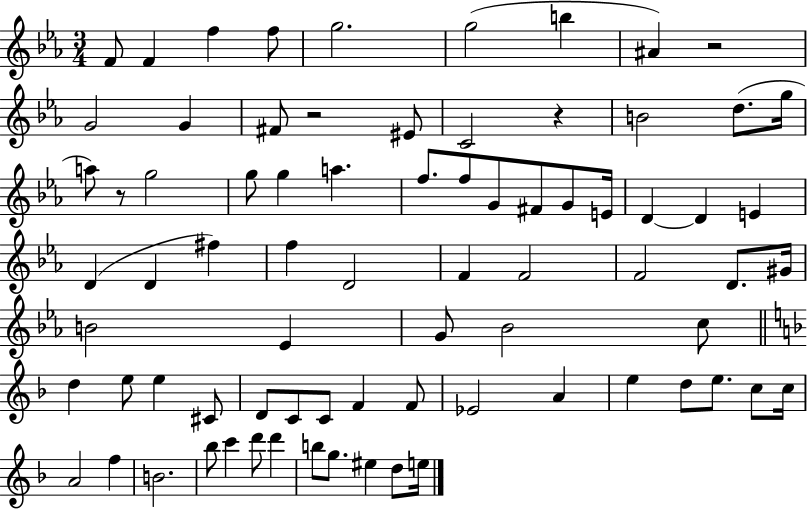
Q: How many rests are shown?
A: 4